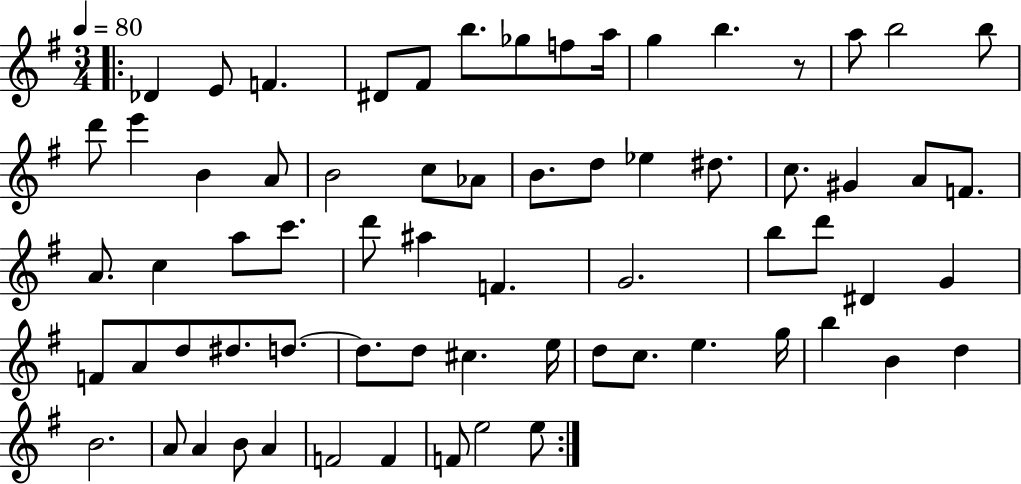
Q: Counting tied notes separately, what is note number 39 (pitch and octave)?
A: D6